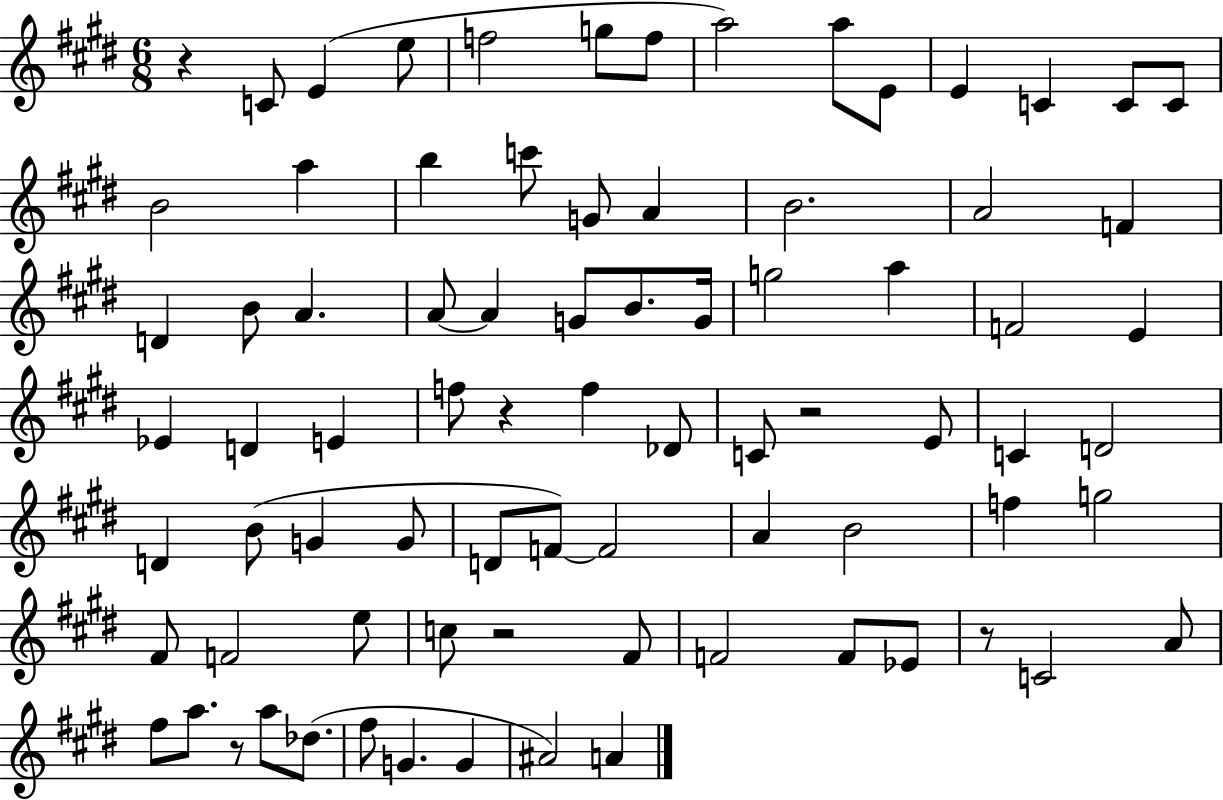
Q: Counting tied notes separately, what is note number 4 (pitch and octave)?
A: F5